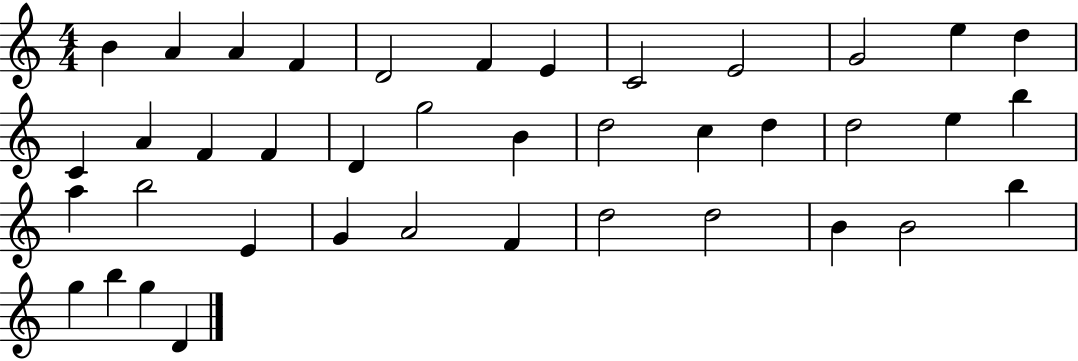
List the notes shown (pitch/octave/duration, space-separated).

B4/q A4/q A4/q F4/q D4/h F4/q E4/q C4/h E4/h G4/h E5/q D5/q C4/q A4/q F4/q F4/q D4/q G5/h B4/q D5/h C5/q D5/q D5/h E5/q B5/q A5/q B5/h E4/q G4/q A4/h F4/q D5/h D5/h B4/q B4/h B5/q G5/q B5/q G5/q D4/q